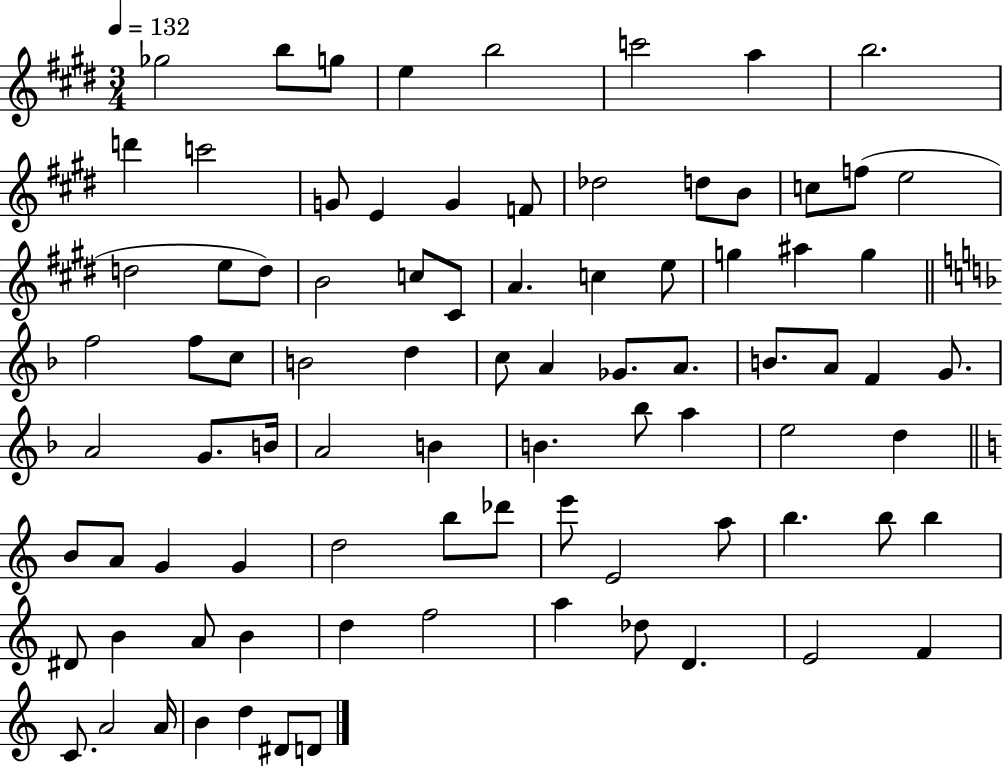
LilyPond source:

{
  \clef treble
  \numericTimeSignature
  \time 3/4
  \key e \major
  \tempo 4 = 132
  ges''2 b''8 g''8 | e''4 b''2 | c'''2 a''4 | b''2. | \break d'''4 c'''2 | g'8 e'4 g'4 f'8 | des''2 d''8 b'8 | c''8 f''8( e''2 | \break d''2 e''8 d''8) | b'2 c''8 cis'8 | a'4. c''4 e''8 | g''4 ais''4 g''4 | \break \bar "||" \break \key d \minor f''2 f''8 c''8 | b'2 d''4 | c''8 a'4 ges'8. a'8. | b'8. a'8 f'4 g'8. | \break a'2 g'8. b'16 | a'2 b'4 | b'4. bes''8 a''4 | e''2 d''4 | \break \bar "||" \break \key c \major b'8 a'8 g'4 g'4 | d''2 b''8 des'''8 | e'''8 e'2 a''8 | b''4. b''8 b''4 | \break dis'8 b'4 a'8 b'4 | d''4 f''2 | a''4 des''8 d'4. | e'2 f'4 | \break c'8. a'2 a'16 | b'4 d''4 dis'8 d'8 | \bar "|."
}